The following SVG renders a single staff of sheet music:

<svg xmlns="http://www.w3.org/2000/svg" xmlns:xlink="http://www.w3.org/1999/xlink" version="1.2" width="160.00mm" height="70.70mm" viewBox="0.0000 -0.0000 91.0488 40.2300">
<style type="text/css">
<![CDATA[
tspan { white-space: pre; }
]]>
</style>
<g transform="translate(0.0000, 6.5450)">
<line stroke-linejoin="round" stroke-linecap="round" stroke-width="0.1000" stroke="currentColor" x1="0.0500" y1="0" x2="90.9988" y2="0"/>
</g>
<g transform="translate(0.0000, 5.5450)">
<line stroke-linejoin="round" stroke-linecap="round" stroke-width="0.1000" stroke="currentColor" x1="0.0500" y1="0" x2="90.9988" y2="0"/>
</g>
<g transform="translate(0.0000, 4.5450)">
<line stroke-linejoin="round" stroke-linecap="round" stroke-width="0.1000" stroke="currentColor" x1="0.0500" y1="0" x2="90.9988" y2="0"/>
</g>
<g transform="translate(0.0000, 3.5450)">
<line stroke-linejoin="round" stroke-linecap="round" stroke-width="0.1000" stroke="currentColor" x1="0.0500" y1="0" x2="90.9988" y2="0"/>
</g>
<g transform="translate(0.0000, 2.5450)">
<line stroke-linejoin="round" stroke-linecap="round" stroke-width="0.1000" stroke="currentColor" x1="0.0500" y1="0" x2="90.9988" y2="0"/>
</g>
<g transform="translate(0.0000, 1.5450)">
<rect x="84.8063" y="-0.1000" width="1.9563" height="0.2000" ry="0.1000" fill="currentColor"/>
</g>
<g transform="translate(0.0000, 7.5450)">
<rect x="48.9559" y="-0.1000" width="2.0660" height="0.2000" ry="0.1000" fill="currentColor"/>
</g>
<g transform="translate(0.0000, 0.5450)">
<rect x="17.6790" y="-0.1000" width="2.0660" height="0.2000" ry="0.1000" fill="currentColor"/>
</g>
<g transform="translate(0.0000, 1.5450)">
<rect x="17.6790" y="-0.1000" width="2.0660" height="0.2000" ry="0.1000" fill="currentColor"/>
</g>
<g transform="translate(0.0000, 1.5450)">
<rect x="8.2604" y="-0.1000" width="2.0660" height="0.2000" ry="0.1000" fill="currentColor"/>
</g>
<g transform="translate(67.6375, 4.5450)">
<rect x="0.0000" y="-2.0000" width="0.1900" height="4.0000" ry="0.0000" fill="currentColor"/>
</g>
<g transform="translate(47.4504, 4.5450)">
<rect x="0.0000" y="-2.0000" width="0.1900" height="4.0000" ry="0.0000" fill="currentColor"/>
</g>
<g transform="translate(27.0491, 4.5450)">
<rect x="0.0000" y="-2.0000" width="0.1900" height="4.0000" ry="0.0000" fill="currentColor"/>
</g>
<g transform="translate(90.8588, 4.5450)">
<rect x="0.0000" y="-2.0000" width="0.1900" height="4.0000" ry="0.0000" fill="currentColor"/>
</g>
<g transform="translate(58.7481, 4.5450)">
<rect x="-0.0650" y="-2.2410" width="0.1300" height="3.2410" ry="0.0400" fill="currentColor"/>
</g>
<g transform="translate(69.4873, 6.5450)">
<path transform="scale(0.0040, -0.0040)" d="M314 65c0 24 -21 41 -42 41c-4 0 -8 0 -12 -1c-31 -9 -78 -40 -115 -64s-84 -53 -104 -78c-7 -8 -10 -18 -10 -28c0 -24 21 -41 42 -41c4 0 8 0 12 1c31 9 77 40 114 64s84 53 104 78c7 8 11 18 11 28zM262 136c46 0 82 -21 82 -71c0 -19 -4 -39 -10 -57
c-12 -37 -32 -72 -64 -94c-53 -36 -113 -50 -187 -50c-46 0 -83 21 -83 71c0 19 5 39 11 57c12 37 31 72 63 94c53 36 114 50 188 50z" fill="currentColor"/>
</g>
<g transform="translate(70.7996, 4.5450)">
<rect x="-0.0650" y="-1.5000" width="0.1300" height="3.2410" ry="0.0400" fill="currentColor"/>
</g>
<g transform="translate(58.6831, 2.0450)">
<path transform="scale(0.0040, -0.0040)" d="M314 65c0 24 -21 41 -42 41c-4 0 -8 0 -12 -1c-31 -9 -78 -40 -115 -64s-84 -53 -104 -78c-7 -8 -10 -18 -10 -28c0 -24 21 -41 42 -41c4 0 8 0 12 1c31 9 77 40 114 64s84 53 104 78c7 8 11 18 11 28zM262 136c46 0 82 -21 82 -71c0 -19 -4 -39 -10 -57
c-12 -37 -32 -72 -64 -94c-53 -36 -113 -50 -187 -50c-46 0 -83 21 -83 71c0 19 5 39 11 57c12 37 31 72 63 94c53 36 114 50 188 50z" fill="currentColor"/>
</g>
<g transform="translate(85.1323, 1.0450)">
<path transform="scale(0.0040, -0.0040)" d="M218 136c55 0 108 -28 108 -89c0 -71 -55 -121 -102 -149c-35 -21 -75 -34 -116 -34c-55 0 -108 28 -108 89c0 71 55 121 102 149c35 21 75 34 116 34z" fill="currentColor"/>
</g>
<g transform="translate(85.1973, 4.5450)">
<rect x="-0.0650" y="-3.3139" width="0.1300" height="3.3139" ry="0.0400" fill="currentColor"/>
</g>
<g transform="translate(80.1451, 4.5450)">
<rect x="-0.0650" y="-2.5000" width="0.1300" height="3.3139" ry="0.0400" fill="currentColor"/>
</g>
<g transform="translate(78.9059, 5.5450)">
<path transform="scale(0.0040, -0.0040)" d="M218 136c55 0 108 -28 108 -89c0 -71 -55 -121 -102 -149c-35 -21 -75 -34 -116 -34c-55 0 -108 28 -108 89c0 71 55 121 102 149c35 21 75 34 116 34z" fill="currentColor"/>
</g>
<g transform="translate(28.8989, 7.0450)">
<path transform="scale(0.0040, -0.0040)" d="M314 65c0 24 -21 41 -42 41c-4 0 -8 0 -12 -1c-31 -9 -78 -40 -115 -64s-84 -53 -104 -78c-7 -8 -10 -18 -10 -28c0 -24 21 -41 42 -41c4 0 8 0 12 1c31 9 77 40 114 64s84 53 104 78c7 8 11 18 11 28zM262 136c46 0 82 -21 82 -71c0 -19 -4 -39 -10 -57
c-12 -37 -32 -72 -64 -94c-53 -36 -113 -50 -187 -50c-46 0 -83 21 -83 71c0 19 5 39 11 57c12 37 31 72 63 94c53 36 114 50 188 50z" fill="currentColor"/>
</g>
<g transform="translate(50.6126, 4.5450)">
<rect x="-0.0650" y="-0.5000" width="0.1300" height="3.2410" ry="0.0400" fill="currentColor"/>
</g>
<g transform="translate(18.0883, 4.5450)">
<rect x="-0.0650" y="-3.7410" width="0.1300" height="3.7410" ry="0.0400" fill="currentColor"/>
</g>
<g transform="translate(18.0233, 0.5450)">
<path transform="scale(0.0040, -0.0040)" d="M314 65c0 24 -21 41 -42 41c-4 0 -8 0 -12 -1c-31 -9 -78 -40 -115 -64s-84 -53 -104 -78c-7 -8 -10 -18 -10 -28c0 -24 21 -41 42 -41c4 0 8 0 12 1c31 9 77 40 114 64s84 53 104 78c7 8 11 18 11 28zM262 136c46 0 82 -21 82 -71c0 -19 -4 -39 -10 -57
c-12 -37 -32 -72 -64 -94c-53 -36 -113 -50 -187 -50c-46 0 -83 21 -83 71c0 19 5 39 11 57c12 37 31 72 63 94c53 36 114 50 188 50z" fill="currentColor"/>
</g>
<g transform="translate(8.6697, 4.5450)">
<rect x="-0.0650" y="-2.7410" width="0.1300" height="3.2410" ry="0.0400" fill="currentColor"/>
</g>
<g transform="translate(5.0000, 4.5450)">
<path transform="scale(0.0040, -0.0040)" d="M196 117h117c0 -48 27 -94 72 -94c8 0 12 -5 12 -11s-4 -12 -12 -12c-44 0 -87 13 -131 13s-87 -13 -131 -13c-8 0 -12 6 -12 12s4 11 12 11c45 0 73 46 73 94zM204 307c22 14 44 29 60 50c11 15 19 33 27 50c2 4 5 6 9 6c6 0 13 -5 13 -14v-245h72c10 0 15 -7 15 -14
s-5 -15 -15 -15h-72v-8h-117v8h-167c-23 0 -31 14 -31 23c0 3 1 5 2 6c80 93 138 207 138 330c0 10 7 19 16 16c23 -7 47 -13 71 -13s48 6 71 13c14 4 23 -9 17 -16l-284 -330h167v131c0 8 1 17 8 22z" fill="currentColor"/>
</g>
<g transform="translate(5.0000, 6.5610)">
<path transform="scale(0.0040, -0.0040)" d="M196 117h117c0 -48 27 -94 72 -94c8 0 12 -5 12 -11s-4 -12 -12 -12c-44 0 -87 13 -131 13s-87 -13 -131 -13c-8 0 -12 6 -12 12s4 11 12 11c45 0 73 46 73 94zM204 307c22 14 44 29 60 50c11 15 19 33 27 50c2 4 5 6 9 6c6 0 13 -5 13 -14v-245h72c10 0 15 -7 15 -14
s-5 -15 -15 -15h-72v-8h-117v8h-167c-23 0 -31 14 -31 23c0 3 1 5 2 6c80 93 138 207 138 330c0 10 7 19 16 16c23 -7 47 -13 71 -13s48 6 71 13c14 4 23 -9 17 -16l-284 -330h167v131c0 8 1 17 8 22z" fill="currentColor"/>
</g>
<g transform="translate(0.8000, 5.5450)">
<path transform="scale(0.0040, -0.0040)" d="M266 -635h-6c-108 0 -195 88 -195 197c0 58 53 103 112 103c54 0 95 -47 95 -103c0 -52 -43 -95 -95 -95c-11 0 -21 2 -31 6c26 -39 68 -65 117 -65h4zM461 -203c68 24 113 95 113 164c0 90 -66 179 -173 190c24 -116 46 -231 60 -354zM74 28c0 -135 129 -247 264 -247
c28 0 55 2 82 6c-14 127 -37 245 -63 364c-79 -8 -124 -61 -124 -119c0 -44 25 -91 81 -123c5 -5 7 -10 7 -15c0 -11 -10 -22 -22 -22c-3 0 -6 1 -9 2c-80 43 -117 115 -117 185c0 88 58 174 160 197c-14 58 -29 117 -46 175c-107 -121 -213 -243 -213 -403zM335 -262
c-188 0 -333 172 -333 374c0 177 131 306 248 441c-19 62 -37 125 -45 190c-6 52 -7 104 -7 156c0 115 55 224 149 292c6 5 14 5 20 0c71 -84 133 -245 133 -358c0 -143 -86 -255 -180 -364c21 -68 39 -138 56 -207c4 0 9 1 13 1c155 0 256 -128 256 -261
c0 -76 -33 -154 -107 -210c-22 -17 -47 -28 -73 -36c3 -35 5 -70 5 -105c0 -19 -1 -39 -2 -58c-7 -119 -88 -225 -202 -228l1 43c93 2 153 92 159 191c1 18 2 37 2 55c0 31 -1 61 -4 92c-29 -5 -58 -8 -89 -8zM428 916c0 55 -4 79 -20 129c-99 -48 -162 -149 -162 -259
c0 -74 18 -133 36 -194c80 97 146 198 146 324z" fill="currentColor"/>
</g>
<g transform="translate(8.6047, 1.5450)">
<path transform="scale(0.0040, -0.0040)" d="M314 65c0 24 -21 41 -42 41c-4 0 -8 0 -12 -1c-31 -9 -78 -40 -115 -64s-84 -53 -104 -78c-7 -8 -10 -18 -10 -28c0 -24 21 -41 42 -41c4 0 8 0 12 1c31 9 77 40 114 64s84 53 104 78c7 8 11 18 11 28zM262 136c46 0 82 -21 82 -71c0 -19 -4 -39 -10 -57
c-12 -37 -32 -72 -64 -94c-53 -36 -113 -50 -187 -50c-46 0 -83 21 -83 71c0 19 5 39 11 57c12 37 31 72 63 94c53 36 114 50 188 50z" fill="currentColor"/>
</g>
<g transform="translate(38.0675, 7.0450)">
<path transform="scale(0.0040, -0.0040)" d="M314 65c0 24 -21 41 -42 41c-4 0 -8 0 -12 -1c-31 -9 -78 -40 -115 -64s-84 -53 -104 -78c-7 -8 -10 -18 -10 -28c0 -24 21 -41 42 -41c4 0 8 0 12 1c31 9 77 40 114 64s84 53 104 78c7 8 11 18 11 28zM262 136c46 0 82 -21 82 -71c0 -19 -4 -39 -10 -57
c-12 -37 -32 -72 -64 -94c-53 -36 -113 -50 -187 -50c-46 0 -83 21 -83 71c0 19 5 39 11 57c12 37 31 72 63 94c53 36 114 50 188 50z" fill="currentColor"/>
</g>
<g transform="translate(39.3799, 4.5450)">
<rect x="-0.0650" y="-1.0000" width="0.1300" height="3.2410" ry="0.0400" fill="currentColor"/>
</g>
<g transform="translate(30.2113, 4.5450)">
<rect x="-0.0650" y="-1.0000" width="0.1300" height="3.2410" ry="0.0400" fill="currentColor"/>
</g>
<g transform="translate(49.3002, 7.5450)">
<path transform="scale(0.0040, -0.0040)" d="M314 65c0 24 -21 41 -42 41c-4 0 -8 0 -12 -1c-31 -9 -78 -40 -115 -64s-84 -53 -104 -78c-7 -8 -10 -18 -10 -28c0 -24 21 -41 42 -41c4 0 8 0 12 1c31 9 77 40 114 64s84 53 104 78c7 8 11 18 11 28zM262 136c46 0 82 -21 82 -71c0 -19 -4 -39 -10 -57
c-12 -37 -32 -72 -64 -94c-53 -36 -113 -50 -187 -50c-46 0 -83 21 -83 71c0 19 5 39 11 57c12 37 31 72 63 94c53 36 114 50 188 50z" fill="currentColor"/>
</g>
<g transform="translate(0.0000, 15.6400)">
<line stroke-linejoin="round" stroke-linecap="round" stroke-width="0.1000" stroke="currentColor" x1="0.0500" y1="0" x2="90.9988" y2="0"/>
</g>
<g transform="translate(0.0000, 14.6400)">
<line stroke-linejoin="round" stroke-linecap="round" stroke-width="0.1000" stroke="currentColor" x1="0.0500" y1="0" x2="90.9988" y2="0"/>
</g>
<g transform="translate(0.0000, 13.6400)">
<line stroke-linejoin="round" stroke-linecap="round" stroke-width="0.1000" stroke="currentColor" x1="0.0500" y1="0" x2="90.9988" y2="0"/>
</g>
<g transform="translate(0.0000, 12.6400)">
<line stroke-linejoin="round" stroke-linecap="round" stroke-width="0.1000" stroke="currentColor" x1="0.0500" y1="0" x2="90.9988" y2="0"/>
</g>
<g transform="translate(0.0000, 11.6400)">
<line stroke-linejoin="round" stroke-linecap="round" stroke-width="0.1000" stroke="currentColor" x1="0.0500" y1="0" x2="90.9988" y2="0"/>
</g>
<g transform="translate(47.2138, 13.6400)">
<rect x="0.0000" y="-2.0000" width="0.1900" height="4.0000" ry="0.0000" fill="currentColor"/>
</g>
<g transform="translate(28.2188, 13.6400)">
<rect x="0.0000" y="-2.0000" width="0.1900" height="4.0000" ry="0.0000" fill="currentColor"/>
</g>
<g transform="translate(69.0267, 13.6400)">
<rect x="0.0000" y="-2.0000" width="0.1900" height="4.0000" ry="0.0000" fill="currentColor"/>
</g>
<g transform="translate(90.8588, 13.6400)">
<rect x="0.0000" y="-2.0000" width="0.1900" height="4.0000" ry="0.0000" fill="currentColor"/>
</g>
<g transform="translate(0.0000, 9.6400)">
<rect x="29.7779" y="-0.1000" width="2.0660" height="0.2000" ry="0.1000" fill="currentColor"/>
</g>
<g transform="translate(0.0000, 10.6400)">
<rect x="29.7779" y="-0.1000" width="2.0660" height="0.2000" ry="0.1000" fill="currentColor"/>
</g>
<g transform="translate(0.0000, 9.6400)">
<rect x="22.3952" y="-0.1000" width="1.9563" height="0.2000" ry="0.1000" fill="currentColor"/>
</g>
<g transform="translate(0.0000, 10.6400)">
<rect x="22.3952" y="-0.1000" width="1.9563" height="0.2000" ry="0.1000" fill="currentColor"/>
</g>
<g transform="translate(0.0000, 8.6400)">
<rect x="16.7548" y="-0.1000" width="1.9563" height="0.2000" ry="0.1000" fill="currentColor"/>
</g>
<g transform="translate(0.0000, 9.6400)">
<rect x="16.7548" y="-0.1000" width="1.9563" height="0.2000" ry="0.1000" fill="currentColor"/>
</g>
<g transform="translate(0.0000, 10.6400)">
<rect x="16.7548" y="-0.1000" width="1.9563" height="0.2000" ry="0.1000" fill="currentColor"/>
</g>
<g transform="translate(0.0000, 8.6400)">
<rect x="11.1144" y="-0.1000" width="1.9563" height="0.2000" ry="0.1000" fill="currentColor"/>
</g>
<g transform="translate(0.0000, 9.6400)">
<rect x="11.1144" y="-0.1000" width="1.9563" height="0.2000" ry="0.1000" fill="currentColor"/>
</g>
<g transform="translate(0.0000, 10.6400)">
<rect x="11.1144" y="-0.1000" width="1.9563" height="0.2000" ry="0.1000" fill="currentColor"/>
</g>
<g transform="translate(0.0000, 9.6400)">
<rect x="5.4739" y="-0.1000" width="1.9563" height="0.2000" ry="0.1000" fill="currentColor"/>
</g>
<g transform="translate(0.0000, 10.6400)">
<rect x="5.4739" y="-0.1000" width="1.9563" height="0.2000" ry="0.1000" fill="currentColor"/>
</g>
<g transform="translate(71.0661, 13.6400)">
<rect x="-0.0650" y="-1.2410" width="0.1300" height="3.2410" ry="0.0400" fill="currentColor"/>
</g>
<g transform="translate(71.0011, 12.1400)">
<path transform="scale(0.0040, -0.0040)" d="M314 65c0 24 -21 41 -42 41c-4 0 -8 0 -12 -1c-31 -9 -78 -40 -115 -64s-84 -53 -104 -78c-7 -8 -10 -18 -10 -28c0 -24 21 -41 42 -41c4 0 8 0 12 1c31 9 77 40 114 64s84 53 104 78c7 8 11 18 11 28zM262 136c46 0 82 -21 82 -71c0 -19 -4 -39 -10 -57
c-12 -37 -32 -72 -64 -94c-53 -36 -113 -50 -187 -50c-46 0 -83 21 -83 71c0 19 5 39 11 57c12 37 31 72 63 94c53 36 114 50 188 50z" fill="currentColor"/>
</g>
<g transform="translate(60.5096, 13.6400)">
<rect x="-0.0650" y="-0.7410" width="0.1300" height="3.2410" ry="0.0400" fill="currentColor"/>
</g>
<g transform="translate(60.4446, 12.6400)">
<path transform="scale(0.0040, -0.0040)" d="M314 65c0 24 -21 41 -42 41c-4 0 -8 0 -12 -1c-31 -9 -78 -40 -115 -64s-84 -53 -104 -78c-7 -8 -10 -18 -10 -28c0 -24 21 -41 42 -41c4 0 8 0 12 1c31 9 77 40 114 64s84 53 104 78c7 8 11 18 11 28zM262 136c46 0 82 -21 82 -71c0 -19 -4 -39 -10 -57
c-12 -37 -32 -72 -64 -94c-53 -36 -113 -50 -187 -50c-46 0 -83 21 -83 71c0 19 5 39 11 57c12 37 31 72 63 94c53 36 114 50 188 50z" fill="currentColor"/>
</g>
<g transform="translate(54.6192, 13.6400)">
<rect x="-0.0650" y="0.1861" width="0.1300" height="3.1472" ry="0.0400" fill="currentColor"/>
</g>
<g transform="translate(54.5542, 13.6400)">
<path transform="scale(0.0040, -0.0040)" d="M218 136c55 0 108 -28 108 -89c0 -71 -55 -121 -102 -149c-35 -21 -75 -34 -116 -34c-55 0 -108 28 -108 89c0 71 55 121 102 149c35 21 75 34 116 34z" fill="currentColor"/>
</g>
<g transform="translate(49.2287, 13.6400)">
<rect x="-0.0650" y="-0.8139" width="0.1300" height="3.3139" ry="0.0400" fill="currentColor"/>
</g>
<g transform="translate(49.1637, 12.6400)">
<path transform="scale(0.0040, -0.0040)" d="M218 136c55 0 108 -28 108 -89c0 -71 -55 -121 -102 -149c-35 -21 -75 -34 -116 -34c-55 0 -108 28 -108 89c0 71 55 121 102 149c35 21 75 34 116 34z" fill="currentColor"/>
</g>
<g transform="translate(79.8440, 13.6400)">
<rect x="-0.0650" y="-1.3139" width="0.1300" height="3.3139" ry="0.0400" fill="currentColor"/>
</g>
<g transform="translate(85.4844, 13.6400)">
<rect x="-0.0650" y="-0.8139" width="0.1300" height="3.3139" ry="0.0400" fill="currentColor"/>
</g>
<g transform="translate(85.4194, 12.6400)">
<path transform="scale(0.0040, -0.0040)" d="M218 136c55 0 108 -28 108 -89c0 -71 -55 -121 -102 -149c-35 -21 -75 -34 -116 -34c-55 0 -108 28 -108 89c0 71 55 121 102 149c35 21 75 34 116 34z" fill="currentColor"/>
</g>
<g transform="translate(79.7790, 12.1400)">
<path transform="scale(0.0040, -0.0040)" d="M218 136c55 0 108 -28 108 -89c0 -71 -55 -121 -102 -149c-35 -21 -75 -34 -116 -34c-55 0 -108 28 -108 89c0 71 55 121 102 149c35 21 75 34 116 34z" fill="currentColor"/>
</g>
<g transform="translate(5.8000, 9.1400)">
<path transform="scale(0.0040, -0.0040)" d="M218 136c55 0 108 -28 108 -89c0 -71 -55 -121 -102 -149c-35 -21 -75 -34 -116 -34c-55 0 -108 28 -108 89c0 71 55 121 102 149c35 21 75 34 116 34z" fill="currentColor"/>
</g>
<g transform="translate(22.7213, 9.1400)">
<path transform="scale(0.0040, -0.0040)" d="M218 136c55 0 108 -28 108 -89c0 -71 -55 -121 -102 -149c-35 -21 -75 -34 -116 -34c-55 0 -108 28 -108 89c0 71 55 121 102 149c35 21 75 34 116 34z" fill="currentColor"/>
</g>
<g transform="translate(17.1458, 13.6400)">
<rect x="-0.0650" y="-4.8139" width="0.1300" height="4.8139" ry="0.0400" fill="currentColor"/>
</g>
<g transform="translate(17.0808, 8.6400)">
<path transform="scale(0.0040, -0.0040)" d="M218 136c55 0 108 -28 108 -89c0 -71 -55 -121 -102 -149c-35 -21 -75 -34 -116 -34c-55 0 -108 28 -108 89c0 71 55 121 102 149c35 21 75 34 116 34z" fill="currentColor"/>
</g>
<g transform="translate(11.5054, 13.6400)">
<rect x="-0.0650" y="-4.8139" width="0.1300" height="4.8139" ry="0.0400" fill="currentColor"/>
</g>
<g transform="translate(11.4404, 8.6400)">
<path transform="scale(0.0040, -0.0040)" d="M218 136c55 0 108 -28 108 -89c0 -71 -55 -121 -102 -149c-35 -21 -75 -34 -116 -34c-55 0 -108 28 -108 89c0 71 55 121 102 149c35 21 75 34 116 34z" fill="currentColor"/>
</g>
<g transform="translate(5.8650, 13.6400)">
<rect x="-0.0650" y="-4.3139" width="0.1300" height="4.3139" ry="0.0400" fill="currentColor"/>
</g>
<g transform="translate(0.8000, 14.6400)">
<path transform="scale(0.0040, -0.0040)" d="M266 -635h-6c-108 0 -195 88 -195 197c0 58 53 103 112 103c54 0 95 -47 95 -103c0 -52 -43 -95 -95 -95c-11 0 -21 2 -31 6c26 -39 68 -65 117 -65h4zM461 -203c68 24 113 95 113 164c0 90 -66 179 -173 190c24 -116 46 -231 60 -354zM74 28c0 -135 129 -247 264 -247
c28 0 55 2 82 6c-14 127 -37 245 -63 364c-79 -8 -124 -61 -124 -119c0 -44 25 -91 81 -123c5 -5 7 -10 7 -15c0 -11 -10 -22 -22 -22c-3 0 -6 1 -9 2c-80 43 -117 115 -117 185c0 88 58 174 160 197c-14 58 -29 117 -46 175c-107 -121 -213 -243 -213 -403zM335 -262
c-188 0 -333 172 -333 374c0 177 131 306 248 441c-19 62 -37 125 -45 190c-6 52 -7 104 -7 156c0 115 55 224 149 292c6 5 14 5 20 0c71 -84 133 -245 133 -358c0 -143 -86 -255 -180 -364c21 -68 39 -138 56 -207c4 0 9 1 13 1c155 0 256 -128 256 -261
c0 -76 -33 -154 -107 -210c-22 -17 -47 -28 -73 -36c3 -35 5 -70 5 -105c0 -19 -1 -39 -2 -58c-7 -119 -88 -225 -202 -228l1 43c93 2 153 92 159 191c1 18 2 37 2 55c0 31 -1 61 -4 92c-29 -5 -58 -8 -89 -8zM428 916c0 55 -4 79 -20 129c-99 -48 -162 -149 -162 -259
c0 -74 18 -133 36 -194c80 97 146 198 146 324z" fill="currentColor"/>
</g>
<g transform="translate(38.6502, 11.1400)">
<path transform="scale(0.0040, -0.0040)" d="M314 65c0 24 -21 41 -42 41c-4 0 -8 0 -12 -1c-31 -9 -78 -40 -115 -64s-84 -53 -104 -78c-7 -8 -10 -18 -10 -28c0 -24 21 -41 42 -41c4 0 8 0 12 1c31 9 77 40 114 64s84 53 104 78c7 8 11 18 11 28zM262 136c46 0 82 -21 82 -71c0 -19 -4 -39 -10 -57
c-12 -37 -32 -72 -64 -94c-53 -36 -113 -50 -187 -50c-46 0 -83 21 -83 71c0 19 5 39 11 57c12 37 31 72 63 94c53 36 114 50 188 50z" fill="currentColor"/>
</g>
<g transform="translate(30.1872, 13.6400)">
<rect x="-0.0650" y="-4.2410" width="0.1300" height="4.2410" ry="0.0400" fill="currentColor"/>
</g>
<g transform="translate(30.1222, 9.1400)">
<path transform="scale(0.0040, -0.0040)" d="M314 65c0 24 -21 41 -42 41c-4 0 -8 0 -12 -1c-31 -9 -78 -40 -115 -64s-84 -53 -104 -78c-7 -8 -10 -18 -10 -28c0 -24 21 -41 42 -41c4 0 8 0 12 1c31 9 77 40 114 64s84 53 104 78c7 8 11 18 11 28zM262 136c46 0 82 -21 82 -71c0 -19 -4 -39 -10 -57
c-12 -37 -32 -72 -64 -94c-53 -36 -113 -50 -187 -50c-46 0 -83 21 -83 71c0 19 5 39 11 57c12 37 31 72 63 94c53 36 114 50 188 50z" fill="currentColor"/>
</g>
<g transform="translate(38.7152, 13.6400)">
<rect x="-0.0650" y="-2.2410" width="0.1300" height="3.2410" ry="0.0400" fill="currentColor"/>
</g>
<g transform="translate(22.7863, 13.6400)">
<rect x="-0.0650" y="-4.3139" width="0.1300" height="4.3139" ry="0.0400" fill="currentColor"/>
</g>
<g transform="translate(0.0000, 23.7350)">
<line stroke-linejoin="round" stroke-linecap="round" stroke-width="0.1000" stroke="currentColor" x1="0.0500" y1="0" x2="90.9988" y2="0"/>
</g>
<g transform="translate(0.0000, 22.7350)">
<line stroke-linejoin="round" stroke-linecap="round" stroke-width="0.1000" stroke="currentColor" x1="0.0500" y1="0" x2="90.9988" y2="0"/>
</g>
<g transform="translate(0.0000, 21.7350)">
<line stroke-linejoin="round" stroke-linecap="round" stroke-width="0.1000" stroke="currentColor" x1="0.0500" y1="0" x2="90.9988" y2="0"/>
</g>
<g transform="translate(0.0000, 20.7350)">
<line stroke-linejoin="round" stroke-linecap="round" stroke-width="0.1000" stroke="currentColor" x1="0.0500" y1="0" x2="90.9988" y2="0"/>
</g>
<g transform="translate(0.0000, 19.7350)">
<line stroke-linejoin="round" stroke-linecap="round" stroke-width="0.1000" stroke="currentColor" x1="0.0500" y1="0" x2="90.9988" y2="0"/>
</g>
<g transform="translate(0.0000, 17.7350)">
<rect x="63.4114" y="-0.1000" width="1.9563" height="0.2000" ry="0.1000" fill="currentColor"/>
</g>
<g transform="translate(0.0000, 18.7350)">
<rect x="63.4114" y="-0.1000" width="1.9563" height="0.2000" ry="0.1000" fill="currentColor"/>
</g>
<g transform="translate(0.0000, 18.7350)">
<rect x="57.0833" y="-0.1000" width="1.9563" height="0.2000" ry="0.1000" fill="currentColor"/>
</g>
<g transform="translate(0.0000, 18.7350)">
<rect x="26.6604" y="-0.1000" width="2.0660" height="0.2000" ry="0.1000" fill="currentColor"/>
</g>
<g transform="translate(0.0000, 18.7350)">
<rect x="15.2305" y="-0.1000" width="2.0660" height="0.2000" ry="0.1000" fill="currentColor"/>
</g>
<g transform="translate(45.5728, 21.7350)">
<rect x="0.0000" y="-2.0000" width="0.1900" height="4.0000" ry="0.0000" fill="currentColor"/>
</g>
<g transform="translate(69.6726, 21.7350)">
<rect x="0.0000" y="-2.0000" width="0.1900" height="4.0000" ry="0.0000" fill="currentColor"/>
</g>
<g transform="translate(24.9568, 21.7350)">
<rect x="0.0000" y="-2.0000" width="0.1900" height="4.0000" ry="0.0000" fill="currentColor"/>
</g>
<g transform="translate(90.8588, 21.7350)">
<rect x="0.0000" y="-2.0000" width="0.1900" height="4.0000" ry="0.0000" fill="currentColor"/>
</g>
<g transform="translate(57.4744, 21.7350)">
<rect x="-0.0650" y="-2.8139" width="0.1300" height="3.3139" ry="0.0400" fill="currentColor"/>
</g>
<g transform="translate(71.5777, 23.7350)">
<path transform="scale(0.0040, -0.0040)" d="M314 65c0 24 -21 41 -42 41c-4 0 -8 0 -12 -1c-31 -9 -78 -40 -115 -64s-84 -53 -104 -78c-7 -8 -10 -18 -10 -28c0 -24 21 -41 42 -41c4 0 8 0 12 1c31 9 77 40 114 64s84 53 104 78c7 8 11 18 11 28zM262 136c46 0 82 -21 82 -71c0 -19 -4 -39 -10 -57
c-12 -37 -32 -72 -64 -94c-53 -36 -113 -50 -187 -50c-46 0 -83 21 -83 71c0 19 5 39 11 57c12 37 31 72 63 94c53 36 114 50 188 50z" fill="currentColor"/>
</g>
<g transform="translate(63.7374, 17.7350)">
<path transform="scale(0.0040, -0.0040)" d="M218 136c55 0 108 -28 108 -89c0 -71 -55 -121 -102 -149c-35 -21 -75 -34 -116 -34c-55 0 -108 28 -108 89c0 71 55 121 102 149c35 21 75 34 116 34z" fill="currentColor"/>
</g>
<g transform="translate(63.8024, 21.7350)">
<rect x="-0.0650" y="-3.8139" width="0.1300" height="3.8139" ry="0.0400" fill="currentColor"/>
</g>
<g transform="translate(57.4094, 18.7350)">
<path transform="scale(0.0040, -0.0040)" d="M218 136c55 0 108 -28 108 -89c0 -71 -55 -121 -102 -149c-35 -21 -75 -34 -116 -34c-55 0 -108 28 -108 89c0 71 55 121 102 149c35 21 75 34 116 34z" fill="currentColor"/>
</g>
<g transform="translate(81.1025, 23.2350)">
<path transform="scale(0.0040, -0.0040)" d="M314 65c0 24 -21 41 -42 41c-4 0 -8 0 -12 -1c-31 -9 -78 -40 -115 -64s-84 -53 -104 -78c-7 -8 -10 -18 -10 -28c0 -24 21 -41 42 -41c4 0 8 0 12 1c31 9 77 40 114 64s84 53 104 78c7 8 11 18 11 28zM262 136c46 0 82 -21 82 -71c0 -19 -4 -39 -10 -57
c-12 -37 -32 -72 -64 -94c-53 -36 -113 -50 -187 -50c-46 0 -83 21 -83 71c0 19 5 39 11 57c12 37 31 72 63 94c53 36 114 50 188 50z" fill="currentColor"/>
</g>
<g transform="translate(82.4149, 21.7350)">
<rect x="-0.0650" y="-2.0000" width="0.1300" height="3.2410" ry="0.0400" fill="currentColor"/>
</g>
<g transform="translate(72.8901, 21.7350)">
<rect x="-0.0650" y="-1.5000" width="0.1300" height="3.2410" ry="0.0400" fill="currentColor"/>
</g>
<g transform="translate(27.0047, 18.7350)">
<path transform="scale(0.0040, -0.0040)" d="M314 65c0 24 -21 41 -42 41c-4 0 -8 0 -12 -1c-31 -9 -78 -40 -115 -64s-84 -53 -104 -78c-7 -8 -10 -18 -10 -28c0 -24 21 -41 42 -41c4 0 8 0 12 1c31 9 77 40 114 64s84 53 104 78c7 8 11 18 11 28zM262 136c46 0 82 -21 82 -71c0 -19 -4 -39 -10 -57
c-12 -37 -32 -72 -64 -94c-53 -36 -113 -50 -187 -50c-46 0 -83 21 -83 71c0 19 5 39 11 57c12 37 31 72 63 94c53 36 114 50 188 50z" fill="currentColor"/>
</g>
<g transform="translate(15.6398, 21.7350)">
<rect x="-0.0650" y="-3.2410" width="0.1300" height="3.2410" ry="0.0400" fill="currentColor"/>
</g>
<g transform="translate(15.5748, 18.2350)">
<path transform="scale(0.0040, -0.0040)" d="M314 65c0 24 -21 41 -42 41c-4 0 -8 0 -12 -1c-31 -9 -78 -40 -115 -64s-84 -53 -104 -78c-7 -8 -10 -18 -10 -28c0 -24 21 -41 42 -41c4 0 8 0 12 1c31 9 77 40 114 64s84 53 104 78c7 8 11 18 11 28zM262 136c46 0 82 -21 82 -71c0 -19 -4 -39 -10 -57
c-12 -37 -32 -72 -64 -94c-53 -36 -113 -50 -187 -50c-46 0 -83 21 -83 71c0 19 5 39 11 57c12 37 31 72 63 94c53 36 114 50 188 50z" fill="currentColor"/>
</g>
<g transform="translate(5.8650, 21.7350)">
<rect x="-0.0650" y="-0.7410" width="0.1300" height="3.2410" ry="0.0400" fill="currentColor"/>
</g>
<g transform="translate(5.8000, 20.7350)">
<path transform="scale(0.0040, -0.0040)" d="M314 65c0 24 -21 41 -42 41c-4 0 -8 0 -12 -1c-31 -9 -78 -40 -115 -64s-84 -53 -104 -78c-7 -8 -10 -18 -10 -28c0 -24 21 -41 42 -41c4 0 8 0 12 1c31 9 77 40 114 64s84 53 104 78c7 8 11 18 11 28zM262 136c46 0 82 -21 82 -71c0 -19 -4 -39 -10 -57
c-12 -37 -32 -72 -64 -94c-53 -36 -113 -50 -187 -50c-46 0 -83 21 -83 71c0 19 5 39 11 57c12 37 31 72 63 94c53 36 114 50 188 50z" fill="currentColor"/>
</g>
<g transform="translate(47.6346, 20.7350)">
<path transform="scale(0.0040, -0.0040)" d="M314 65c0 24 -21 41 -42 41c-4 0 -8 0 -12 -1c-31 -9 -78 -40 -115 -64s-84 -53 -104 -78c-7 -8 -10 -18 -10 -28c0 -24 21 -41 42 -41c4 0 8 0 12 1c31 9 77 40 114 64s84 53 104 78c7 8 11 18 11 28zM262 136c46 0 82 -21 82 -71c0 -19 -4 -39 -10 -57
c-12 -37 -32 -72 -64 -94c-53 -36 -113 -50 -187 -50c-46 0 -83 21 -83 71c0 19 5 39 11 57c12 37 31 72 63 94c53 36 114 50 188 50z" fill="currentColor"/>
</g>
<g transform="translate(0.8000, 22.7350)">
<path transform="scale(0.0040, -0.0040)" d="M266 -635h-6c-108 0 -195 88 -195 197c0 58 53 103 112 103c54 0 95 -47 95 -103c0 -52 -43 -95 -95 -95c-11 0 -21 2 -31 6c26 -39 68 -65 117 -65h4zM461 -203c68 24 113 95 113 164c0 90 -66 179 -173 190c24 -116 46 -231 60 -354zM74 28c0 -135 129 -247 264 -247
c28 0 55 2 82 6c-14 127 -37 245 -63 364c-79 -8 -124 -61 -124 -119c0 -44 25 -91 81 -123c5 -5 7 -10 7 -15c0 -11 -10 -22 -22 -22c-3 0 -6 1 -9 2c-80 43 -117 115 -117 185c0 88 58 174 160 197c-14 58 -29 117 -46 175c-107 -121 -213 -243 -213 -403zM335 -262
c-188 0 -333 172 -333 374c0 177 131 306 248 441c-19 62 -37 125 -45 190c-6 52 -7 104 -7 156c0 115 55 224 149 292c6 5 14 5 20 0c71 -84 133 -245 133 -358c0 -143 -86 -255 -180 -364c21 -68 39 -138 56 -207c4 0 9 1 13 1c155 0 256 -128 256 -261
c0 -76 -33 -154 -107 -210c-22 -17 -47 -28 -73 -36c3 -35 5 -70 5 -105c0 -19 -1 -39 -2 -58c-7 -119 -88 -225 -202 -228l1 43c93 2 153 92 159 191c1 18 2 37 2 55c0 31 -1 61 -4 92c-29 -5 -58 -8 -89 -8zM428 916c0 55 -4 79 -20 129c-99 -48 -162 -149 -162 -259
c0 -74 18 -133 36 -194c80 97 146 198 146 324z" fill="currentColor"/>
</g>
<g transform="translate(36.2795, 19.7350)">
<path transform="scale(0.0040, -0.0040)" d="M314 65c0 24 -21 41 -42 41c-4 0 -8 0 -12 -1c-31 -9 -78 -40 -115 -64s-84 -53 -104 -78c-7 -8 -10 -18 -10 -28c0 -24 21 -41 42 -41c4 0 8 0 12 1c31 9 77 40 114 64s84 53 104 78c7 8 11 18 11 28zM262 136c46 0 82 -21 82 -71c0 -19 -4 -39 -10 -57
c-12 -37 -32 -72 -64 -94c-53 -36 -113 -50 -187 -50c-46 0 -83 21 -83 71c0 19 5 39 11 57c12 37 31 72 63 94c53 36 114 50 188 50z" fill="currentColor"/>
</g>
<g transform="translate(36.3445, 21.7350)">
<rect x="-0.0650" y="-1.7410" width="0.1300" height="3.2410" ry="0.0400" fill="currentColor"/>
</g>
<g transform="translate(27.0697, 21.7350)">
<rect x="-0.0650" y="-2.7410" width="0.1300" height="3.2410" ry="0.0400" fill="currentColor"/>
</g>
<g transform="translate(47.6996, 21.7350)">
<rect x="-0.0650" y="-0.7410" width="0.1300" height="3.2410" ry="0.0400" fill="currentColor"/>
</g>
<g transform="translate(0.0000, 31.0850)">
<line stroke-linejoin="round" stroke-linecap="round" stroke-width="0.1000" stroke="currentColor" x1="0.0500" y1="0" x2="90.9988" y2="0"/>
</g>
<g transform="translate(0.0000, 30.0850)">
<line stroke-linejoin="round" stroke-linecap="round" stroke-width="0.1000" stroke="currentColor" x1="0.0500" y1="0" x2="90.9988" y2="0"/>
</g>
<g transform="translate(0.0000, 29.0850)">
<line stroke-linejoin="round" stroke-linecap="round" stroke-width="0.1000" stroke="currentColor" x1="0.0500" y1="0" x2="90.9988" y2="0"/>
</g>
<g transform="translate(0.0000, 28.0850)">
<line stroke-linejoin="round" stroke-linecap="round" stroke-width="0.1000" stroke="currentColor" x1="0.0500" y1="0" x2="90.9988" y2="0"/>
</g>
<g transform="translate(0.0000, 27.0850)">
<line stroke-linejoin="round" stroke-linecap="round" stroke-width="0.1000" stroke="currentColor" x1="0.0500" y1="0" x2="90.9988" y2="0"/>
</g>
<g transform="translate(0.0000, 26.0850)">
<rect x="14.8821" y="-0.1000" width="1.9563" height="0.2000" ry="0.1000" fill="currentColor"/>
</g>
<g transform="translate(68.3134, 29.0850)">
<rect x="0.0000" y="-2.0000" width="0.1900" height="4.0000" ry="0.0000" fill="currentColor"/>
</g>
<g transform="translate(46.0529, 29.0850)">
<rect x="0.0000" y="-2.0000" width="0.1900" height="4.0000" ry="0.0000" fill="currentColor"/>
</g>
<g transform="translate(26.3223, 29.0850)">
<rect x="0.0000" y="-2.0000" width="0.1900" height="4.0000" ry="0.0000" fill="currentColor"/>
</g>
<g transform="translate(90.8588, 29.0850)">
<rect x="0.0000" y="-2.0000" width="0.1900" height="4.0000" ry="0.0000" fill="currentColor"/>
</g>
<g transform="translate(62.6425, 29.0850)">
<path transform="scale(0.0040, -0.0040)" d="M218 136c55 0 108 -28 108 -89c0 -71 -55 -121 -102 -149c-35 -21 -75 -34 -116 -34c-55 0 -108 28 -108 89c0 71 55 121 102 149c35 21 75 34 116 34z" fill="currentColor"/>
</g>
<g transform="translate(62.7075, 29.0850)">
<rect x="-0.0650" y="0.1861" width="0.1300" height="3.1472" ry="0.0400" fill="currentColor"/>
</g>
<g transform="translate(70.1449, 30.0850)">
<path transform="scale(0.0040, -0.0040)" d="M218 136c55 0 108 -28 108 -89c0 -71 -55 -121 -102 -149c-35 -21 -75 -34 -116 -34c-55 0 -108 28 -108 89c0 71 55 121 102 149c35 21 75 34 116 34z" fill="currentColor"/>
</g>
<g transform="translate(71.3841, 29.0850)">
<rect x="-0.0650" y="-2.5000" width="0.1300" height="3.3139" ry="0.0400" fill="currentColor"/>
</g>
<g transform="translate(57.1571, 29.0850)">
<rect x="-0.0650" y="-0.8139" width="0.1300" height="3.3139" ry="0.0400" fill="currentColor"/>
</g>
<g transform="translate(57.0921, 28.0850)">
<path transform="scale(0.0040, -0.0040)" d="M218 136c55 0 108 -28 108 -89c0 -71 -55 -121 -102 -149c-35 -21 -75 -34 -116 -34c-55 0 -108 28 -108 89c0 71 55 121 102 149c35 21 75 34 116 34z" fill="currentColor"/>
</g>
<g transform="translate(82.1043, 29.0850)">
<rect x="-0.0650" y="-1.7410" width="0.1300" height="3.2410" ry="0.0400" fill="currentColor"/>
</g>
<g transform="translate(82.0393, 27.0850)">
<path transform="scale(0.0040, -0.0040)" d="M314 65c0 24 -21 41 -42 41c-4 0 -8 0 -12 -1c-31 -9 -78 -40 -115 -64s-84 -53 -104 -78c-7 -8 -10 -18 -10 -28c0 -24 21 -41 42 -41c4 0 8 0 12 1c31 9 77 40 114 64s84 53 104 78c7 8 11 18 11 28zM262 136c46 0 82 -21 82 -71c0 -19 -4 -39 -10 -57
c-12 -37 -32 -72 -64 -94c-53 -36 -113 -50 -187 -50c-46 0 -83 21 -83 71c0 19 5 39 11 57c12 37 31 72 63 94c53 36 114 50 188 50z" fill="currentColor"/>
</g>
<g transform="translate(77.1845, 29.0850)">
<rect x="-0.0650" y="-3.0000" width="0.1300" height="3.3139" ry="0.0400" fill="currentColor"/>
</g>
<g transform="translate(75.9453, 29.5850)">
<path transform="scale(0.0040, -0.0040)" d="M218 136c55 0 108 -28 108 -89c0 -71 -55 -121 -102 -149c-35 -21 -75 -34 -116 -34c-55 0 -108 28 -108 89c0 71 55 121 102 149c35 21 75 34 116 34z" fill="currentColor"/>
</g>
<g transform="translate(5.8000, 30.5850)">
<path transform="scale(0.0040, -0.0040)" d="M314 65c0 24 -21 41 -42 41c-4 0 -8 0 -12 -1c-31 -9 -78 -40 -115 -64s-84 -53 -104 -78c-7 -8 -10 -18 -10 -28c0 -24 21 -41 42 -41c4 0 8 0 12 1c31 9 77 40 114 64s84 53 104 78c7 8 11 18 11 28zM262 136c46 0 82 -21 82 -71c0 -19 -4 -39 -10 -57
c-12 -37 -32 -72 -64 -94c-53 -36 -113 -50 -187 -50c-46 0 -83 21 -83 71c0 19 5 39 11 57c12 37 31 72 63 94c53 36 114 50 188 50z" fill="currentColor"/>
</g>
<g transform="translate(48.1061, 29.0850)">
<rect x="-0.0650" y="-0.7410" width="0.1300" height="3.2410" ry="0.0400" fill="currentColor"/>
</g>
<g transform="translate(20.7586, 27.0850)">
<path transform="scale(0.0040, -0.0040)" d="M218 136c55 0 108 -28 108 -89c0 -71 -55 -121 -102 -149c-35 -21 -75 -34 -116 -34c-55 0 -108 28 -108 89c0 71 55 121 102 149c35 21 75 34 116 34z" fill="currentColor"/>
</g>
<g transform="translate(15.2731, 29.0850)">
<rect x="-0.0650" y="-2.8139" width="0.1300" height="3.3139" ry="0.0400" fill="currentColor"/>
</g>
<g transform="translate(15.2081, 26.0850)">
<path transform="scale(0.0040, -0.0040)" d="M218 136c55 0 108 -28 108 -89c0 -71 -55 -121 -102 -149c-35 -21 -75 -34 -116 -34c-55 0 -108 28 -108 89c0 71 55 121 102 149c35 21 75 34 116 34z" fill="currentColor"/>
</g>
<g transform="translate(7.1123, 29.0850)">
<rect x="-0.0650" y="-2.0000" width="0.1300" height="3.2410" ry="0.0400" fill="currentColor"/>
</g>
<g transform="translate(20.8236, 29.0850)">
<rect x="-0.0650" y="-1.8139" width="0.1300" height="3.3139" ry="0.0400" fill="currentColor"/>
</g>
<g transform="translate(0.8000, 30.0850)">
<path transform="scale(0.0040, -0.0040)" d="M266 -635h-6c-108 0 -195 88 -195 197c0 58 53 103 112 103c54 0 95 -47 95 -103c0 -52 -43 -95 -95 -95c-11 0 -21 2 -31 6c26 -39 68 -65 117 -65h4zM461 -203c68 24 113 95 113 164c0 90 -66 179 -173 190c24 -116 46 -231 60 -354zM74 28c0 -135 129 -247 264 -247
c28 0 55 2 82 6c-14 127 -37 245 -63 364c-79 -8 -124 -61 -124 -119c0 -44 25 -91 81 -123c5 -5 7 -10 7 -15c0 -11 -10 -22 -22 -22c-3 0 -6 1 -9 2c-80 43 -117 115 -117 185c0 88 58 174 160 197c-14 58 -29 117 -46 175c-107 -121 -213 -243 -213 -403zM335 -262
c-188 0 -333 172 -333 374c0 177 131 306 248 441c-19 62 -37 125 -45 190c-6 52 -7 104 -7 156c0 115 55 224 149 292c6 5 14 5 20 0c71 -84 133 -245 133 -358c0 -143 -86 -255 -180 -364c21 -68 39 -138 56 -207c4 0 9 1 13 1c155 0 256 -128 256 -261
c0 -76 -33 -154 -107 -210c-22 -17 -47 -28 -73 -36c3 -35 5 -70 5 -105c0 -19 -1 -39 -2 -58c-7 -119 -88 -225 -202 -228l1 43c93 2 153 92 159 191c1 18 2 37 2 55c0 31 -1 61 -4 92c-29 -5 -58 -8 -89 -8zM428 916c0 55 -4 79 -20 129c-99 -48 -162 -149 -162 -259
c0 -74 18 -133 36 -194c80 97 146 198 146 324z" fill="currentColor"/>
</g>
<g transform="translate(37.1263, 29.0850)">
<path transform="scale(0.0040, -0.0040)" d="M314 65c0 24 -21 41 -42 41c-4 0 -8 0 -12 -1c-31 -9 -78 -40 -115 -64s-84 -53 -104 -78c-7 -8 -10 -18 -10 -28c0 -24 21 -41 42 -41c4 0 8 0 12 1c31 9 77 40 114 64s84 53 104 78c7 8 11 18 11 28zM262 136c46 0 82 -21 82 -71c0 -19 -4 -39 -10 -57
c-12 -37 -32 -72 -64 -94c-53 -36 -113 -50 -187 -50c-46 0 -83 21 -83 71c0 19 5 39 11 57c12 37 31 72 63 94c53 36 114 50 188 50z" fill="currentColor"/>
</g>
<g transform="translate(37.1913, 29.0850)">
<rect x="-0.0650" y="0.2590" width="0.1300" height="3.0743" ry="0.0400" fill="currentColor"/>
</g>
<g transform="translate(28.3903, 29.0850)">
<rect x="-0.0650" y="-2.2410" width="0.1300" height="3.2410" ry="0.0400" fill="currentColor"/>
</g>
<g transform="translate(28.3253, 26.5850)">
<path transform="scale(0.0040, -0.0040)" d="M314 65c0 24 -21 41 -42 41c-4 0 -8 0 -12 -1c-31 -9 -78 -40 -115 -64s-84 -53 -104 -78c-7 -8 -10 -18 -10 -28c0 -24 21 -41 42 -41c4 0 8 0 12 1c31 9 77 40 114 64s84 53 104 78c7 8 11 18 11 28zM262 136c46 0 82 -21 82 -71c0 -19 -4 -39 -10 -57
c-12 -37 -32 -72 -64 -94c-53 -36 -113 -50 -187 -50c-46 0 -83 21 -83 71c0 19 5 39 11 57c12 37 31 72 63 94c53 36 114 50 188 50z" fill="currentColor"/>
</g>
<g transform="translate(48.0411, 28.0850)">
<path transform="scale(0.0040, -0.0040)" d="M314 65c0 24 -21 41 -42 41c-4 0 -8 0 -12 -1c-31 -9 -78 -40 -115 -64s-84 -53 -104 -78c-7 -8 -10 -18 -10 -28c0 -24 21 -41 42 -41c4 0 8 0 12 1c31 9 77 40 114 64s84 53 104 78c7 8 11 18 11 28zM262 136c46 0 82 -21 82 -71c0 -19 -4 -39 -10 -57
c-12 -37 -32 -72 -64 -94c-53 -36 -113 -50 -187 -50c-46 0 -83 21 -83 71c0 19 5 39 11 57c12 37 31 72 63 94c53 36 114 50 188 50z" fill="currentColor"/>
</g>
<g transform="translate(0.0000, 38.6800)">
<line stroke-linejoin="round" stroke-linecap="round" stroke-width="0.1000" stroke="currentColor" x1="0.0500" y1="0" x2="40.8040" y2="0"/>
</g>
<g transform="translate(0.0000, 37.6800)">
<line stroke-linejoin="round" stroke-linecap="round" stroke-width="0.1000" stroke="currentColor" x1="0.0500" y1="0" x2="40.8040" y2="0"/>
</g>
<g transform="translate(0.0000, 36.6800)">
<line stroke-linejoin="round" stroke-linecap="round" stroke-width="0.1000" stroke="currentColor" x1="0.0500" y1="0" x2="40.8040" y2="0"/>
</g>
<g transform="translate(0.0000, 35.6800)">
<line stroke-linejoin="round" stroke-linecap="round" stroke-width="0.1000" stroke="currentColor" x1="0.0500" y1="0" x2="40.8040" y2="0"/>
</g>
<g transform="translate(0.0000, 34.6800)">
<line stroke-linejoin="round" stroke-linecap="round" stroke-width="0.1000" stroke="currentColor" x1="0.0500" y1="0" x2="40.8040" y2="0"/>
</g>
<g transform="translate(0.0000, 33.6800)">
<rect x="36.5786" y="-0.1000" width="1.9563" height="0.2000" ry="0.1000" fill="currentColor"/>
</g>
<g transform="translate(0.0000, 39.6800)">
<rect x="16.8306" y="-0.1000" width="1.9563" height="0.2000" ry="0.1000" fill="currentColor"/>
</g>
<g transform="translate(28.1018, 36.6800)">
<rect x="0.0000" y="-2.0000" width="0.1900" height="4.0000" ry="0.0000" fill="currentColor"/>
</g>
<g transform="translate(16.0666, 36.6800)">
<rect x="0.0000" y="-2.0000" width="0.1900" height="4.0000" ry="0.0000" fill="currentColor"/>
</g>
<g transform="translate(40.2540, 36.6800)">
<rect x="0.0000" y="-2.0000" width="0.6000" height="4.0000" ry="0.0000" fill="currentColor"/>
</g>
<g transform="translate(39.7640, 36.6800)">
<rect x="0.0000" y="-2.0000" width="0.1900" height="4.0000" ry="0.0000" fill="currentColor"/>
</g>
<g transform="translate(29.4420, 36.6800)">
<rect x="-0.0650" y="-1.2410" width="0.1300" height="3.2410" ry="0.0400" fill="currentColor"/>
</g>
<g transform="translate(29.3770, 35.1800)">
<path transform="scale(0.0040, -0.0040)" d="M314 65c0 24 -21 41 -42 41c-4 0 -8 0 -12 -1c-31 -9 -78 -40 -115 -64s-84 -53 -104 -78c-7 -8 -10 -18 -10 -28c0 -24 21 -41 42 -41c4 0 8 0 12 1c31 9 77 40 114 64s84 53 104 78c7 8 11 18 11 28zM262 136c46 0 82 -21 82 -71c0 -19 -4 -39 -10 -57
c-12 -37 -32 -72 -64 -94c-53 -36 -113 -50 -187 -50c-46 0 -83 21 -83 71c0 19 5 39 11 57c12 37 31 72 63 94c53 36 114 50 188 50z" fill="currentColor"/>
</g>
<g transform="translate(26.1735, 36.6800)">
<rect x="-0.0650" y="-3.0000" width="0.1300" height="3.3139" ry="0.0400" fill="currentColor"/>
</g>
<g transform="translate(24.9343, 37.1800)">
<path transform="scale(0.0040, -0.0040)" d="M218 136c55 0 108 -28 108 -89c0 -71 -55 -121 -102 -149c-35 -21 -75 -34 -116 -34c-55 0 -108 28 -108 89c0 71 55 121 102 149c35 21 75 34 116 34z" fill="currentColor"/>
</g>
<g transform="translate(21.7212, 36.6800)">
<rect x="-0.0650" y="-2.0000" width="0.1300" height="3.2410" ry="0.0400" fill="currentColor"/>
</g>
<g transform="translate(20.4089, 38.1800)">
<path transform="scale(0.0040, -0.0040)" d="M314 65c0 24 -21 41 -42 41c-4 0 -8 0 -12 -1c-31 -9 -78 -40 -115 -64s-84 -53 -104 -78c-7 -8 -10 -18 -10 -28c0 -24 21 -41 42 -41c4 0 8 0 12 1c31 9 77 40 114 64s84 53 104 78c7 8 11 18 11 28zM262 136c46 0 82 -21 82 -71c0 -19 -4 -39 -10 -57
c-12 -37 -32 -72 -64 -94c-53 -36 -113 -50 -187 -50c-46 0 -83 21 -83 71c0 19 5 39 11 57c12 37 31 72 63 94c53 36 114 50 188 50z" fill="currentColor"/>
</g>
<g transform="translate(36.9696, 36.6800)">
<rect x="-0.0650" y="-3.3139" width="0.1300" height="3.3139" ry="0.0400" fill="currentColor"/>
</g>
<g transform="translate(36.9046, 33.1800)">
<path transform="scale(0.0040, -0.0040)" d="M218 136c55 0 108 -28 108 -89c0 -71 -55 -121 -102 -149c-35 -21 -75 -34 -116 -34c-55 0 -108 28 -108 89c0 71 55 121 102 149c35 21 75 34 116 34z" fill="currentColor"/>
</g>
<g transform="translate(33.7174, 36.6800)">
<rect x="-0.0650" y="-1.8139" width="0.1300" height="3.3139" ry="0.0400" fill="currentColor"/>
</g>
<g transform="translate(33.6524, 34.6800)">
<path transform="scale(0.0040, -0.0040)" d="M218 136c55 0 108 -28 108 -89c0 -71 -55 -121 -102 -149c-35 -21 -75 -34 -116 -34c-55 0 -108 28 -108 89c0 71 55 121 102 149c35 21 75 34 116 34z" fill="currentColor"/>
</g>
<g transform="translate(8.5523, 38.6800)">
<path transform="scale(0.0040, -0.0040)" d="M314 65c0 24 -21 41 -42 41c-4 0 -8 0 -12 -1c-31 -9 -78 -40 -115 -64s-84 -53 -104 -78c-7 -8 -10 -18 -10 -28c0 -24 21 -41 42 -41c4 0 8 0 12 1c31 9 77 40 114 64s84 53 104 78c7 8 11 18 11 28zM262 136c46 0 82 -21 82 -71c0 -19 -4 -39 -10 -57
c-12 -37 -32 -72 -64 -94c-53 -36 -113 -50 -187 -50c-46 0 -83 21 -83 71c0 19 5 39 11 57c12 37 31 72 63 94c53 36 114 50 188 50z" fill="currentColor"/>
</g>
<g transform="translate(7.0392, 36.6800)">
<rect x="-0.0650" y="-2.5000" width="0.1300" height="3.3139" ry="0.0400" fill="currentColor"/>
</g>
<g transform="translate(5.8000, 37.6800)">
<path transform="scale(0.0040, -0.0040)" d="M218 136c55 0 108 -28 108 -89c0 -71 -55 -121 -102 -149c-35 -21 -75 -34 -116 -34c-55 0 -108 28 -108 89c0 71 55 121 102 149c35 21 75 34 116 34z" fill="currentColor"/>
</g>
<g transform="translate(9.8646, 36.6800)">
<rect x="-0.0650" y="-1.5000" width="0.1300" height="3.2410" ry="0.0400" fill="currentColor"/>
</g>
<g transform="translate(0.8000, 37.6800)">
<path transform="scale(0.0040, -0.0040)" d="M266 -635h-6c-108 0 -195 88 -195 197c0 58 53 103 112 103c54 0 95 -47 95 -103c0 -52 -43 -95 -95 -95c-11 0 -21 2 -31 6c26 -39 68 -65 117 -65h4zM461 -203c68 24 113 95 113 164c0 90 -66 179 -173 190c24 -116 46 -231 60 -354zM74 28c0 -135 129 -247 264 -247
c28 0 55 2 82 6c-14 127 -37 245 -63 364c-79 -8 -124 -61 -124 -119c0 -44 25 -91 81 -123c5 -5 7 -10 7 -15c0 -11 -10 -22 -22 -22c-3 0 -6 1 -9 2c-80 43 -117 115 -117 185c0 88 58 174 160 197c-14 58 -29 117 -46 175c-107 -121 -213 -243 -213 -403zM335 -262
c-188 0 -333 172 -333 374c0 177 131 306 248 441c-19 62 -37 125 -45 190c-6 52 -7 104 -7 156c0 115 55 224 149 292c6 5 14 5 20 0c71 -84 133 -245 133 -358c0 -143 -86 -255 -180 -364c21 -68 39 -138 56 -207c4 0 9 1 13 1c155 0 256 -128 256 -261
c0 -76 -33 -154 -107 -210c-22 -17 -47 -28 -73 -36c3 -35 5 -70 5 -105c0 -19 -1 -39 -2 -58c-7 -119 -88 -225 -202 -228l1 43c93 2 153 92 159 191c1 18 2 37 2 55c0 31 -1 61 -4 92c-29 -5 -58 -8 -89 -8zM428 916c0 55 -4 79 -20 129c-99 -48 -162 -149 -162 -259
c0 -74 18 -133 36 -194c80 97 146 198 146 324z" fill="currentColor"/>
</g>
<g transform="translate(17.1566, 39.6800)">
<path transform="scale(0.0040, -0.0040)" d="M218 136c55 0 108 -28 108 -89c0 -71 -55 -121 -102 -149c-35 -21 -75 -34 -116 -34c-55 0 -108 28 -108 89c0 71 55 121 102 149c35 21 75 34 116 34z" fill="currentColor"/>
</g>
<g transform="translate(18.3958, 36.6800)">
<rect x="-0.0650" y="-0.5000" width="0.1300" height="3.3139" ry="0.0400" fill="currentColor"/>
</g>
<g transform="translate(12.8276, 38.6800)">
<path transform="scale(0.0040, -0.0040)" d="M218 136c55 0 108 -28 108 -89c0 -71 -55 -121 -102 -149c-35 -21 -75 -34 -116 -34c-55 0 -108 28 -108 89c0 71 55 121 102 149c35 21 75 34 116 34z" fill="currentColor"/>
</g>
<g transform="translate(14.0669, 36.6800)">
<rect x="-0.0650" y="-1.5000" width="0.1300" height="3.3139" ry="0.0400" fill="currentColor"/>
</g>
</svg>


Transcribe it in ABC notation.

X:1
T:
M:4/4
L:1/8
K:C
a4 c'4 | D4 D4 | C4 g4 | E4 G2 b2 |
d'2 e'2 e'2 d'2 | d'4 g4 | d2 B2 d4 | e4 e2 d2 |
d4 b4 | a4 f4 | d4 a2 c'2 | E4 F4 |
F4 a2 f2 | g4 B4 | d4 d2 B2 | G2 A2 f4 |
G2 E4 E2 | C2 F4 A2 | e4 f2 b2 |]